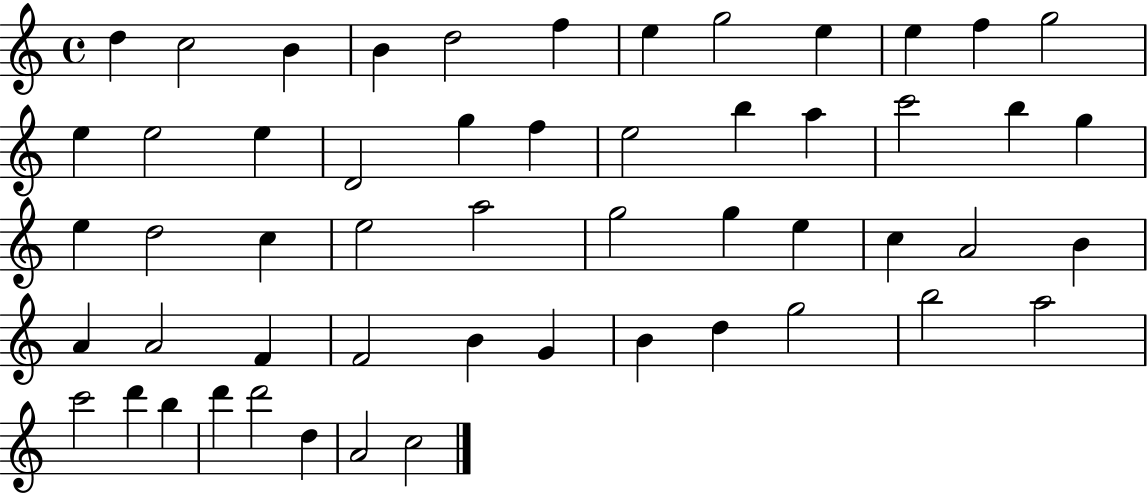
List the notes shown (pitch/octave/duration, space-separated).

D5/q C5/h B4/q B4/q D5/h F5/q E5/q G5/h E5/q E5/q F5/q G5/h E5/q E5/h E5/q D4/h G5/q F5/q E5/h B5/q A5/q C6/h B5/q G5/q E5/q D5/h C5/q E5/h A5/h G5/h G5/q E5/q C5/q A4/h B4/q A4/q A4/h F4/q F4/h B4/q G4/q B4/q D5/q G5/h B5/h A5/h C6/h D6/q B5/q D6/q D6/h D5/q A4/h C5/h